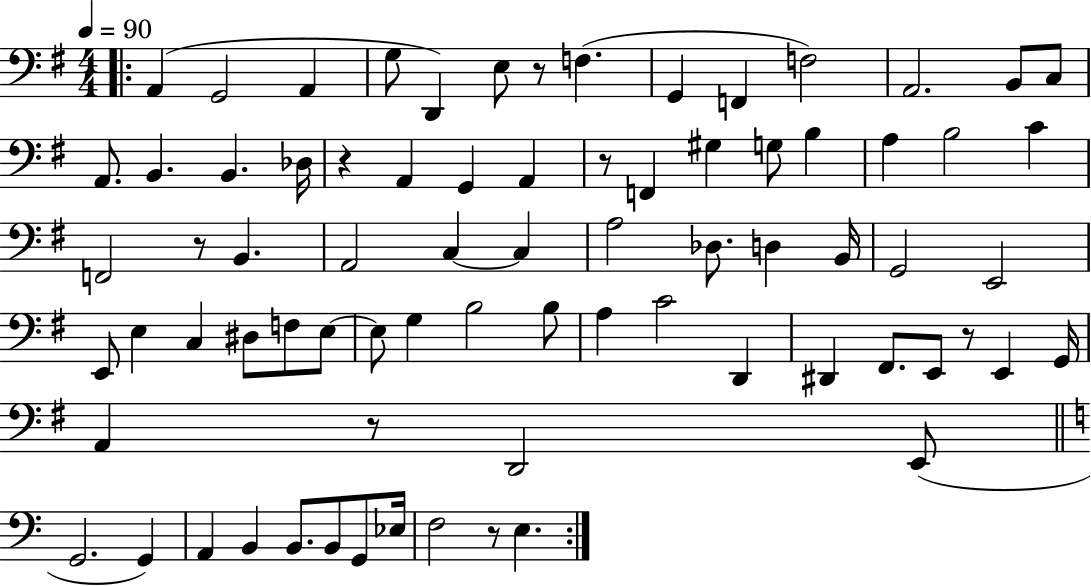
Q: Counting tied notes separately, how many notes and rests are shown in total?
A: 76